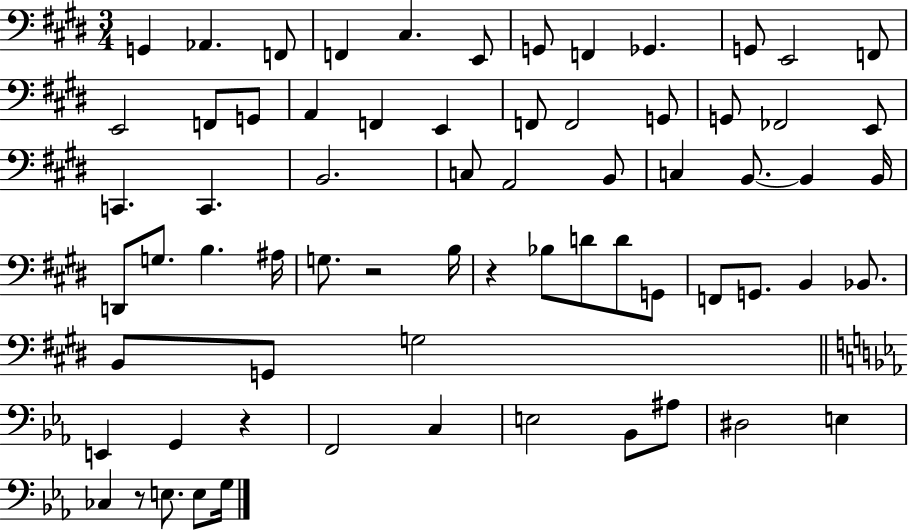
X:1
T:
M:3/4
L:1/8
K:E clef=bass
=G,,2 _A,,3 =F,, | =F,,2 C,3 E,, | =G,, =F,,2 _G,,3 | =G,, E,,4 =F,, |
E,,4 =F,, =G,, | A,,2 =F,,2 E,,2 | =F,, =F,,4 =G,, | =G,, _F,,4 E,, |
=C,,3 =C,,3 | B,,6 | =C, A,,4 B,, | =C,2 B,,3/2- B,,2 B,,/2 |
=D,, =G,3/2 B,3 ^A,/2 | =G,3/2 z4 B,/2 | z2 _B, =D =D =G,, | =F,, =G,,3/2 B,,2 _B,,3/2 |
B,, =G,, =G,4 ||
K:Cm clef=bass
=E,,2 G,,2 z2 | F,,4 C,2 | =E,4 B,, ^A, | ^D,4 =E,2 |
_C,2 z =E,3/2 =E, G,/2 |]